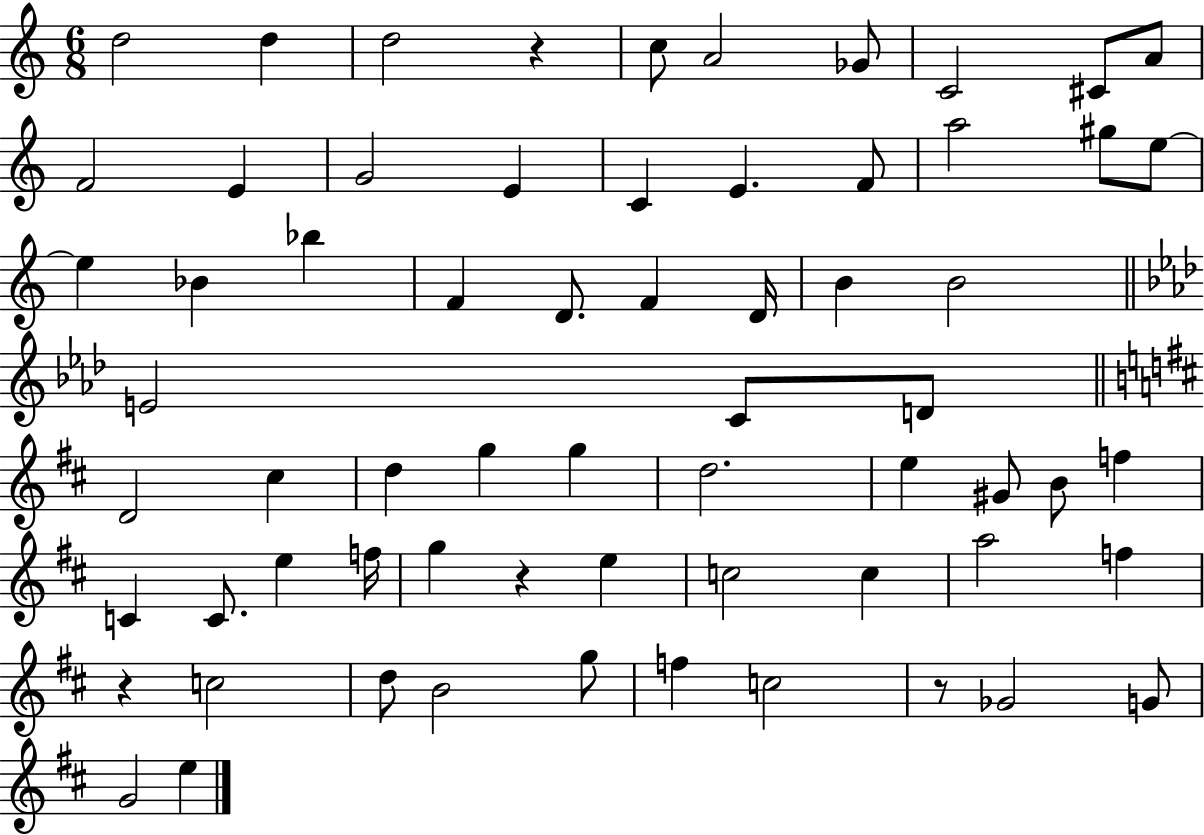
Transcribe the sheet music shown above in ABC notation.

X:1
T:
M:6/8
L:1/8
K:C
d4 d2 | d4 z2 | c A4 _G | C4 ^C A |
F4 E2 | G4 E2 | C2 E3 F | a4 ^g e- |
e2 _B2 _b2 | F2 D3/2 F2 D/2 | B2 B4 ||
K:Ab
=E4 C =D ||
K:Bm
D4 c2 | d2 g2 g2 | d6 | e2 ^G B =f2 |
=C2 =C3/2 e2 =f/2 | g2 z2 e2 | =c4 =c2 | a4 =f2 |
z2 =c4 | d B4 g | =f2 =c4 | z _G4 =G |
G4 e2 |]